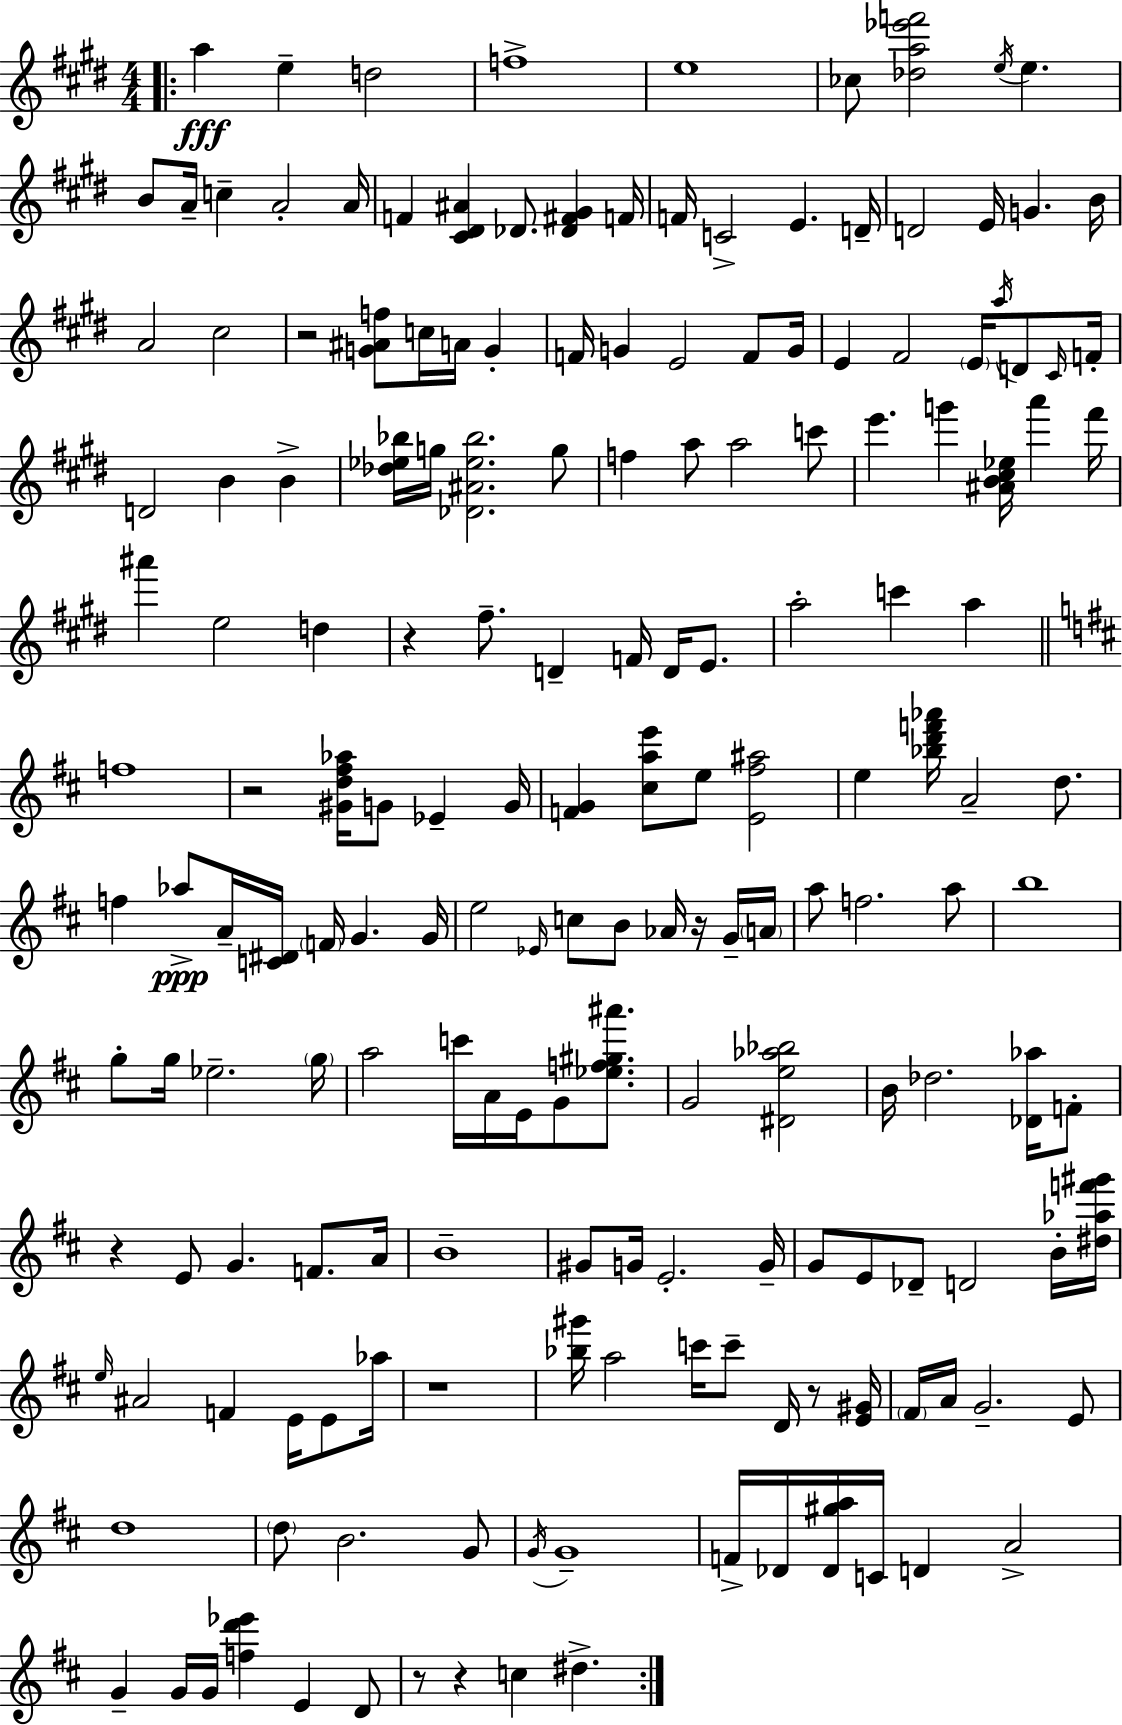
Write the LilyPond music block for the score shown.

{
  \clef treble
  \numericTimeSignature
  \time 4/4
  \key e \major
  \repeat volta 2 { \bar ".|:" a''4\fff e''4-- d''2 | f''1-> | e''1 | ces''8 <des'' a'' ees''' f'''>2 \acciaccatura { e''16 } e''4. | \break b'8 a'16-- c''4-- a'2-. a'16 | f'4 <cis' dis' ais'>4 des'8. <des' fis' gis'>4 f'16 | f'16 c'2-> e'4. d'16-- | d'2 e'16 g'4. b'16 | \break a'2 cis''2 | r2 <g' ais' f''>8 c''16 a'16 g'4-. | f'16 g'4 e'2 f'8 g'16 | e'4 fis'2 \parenthesize e'16 \acciaccatura { a''16 } d'8 \grace { cis'16 } f'16-. | \break d'2 b'4 b'4-> | <des'' ees'' bes''>16 g''16 <des' ais' ees'' bes''>2. g''8 | f''4 a''8 a''2 c'''8 | e'''4. g'''4 <ais' b' cis'' ees''>16 a'''4 fis'''16 | \break ais'''4 e''2 d''4 | r4 fis''8.-- d'4-- f'16 d'16 e'8. | a''2-. c'''4 a''4 | \bar "||" \break \key d \major f''1 | r2 <gis' d'' fis'' aes''>16 g'8 ees'4-- g'16 | <f' g'>4 <cis'' a'' e'''>8 e''8 <e' fis'' ais''>2 | e''4 <bes'' d''' f''' aes'''>16 a'2-- d''8. | \break f''4 aes''8->\ppp a'16-- <c' dis'>16 \parenthesize f'16 g'4. g'16 | e''2 \grace { ees'16 } c''8 b'8 aes'16 r16 g'16-- \parenthesize a'16 | a''8 f''2. a''8 | b''1 | \break g''8-. g''16 ees''2.-- \parenthesize g''16 | a''2 c'''16 a'16 e'16 g'8 <ees'' f'' gis'' ais'''>8. | g'2 <dis' e'' aes'' bes''>2 | b'16 des''2. <des' aes''>16 f'8-. | \break r4 e'8 g'4. f'8. a'16 | b'1-- | gis'8 g'16 e'2.-. g'16-- | g'8 e'8 des'8-- d'2 b'16-. <dis'' aes'' f''' gis'''>16 | \break \grace { e''16 } ais'2 f'4 e'16 e'8 aes''16 | r1 | <bes'' gis'''>16 a''2 c'''16 c'''8-- d'16 r8 <e' gis'>16 | \parenthesize fis'16 a'16 g'2.-- e'8 | \break d''1 | \parenthesize d''8 b'2. g'8 | \acciaccatura { g'16 } g'1-- | f'16-> des'16 <des' gis'' a''>16 c'16 d'4 a'2-> | \break g'4-- g'16 g'16 <f'' d''' ees'''>4 e'4 d'8 | r8 r4 c''4 dis''4.-> | }
}